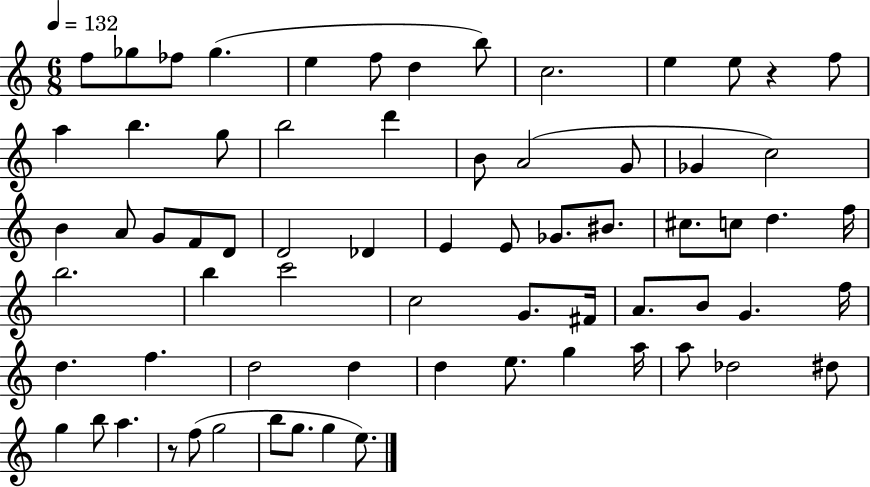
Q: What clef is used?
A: treble